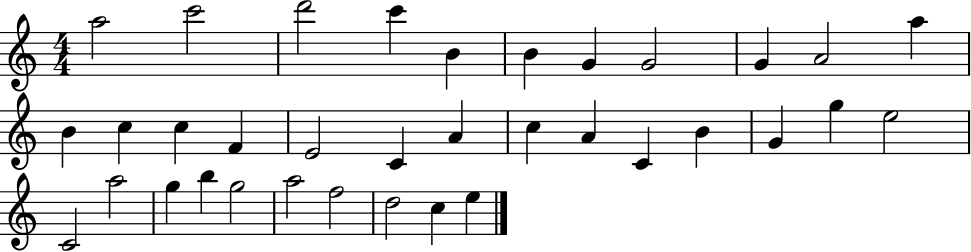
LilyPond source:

{
  \clef treble
  \numericTimeSignature
  \time 4/4
  \key c \major
  a''2 c'''2 | d'''2 c'''4 b'4 | b'4 g'4 g'2 | g'4 a'2 a''4 | \break b'4 c''4 c''4 f'4 | e'2 c'4 a'4 | c''4 a'4 c'4 b'4 | g'4 g''4 e''2 | \break c'2 a''2 | g''4 b''4 g''2 | a''2 f''2 | d''2 c''4 e''4 | \break \bar "|."
}